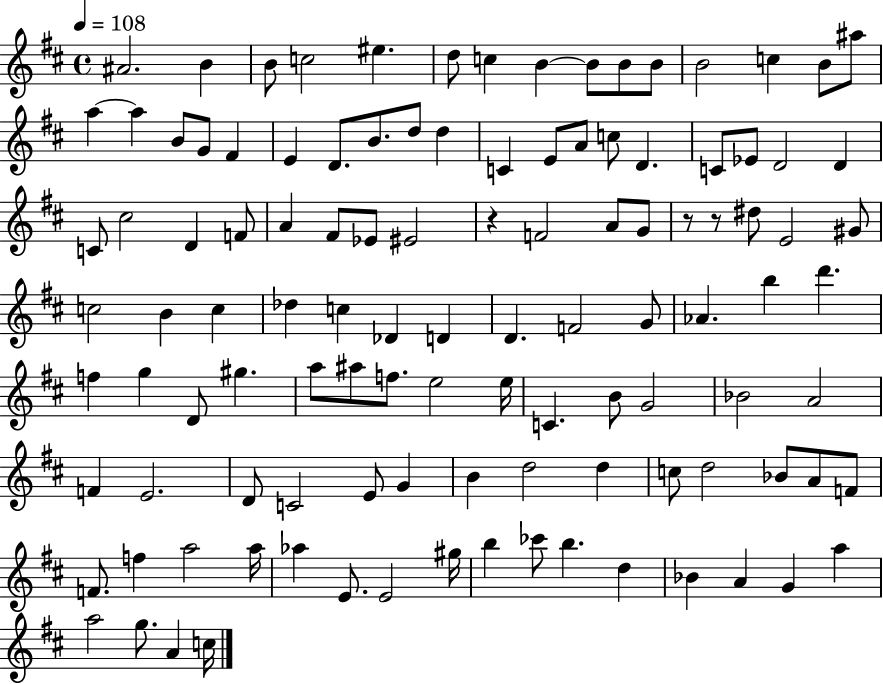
{
  \clef treble
  \time 4/4
  \defaultTimeSignature
  \key d \major
  \tempo 4 = 108
  ais'2. b'4 | b'8 c''2 eis''4. | d''8 c''4 b'4~ b'8 b'8 b'8 | b'2 c''4 b'8 ais''8 | \break a''4~ a''4 b'8 g'8 fis'4 | e'4 d'8. b'8. d''8 d''4 | c'4 e'8 a'8 c''8 d'4. | c'8 ees'8 d'2 d'4 | \break c'8 cis''2 d'4 f'8 | a'4 fis'8 ees'8 eis'2 | r4 f'2 a'8 g'8 | r8 r8 dis''8 e'2 gis'8 | \break c''2 b'4 c''4 | des''4 c''4 des'4 d'4 | d'4. f'2 g'8 | aes'4. b''4 d'''4. | \break f''4 g''4 d'8 gis''4. | a''8 ais''8 f''8. e''2 e''16 | c'4. b'8 g'2 | bes'2 a'2 | \break f'4 e'2. | d'8 c'2 e'8 g'4 | b'4 d''2 d''4 | c''8 d''2 bes'8 a'8 f'8 | \break f'8. f''4 a''2 a''16 | aes''4 e'8. e'2 gis''16 | b''4 ces'''8 b''4. d''4 | bes'4 a'4 g'4 a''4 | \break a''2 g''8. a'4 c''16 | \bar "|."
}